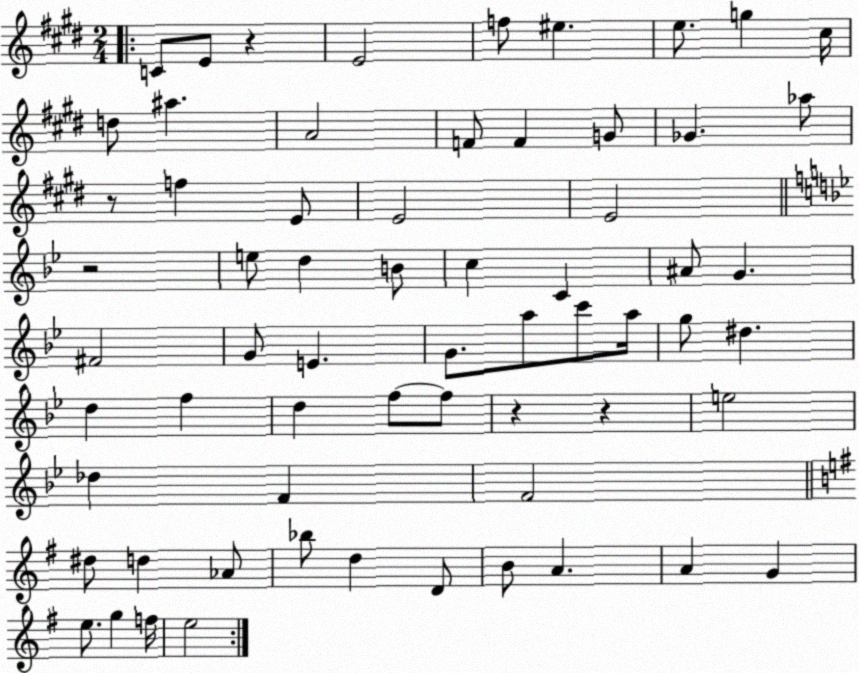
X:1
T:
M:2/4
L:1/8
K:E
|: =C E z2 | E4 | =f ^e3 | e3/2 =g2 c/2 |
=d ^a3 | A4 | =F =F2 =G | _G3 _a |
z =f2 E | E4 | E4 ||
K:Bb
z4 | =e d2 =B | c2 C2 | ^A G3 |
^F4 | G =E3 | G3/2 a c' a/2 | g ^d3 |
d2 f2 | d2 f- f | z2 z2 | =e4 |
_d2 F2 | F4 ||
K:G
^d =d2 _A | _b d2 D | B A3 | A2 G2 |
e3/2 g2 =f/2 | e4 :|